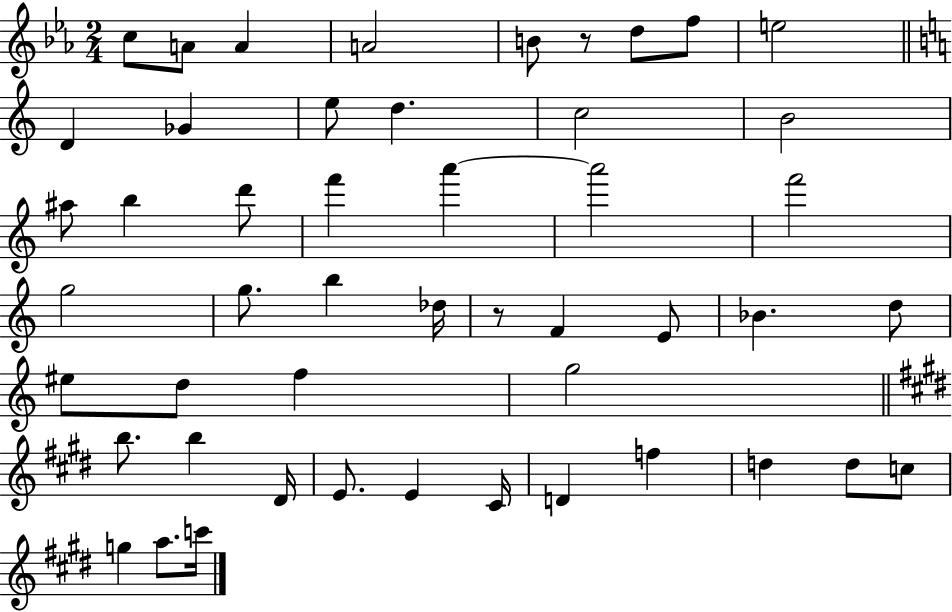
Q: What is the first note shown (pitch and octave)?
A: C5